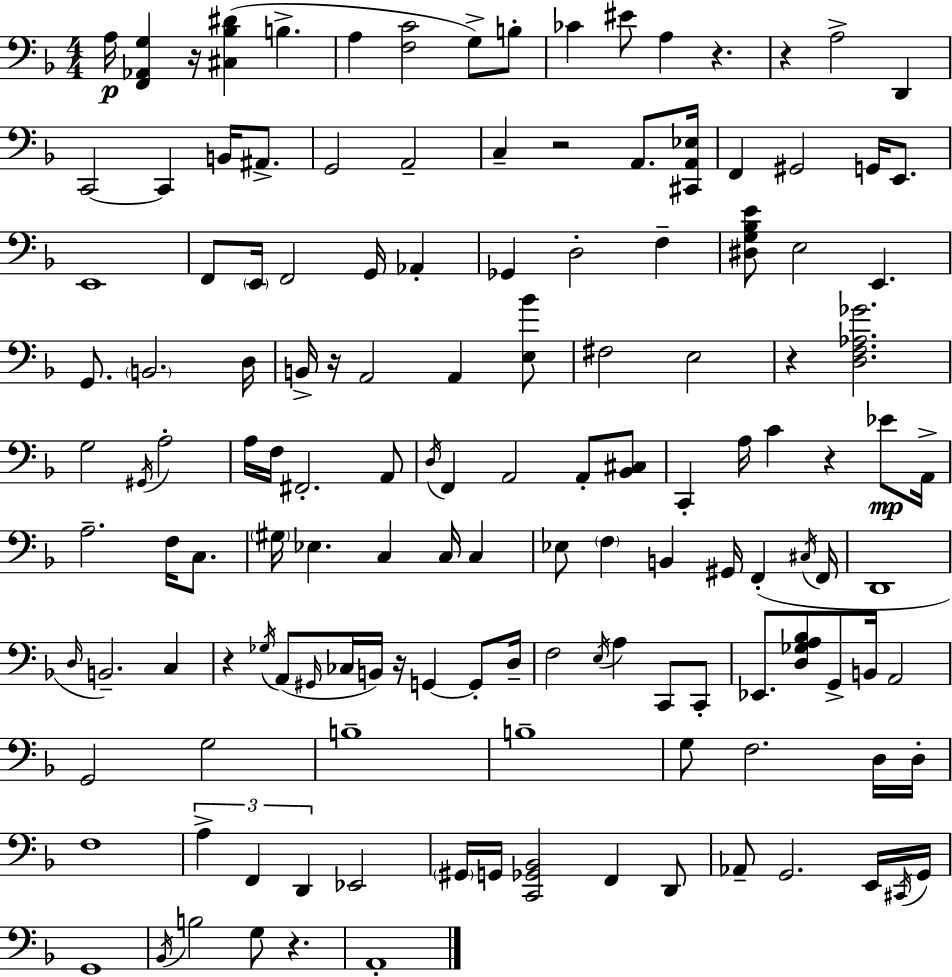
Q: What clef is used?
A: bass